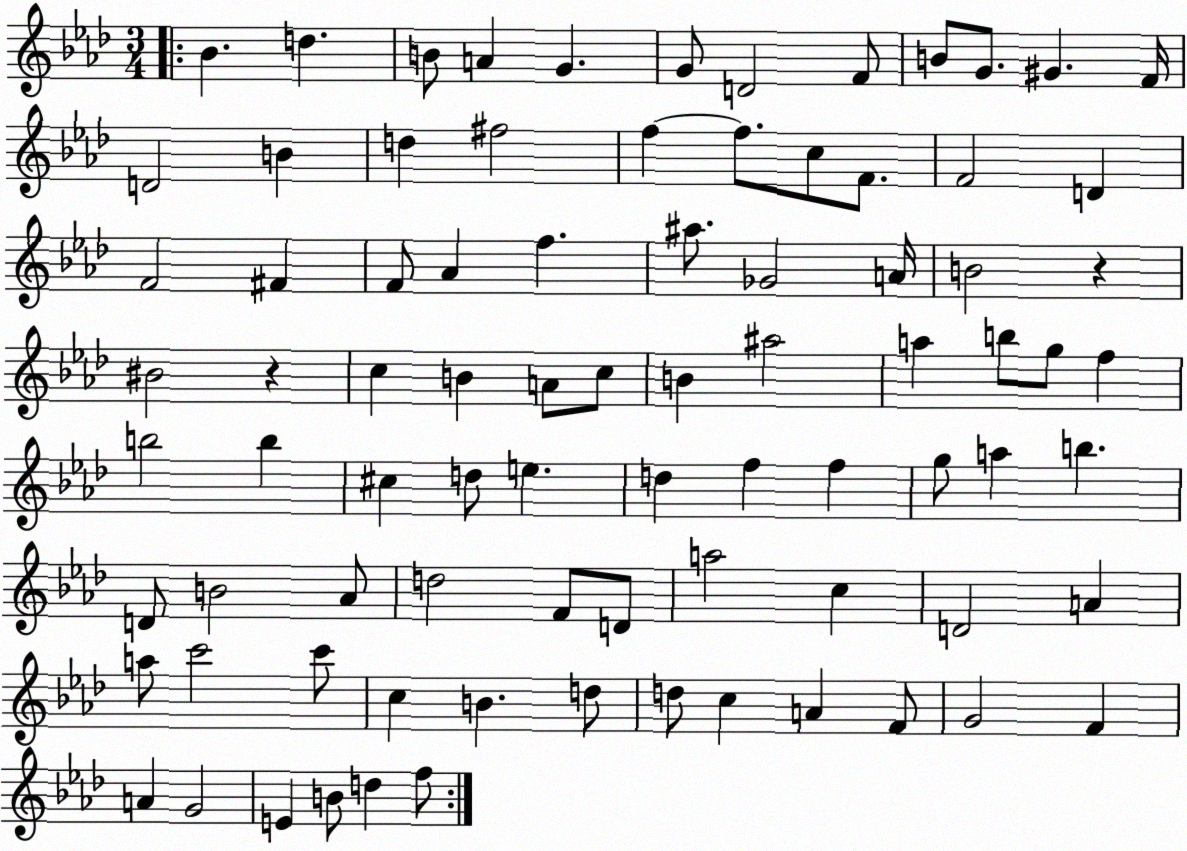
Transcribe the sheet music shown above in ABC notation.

X:1
T:
M:3/4
L:1/8
K:Ab
|: B3 =d3 | =B =A2 G3 | G =D4 F | =B G3/2 ^G3 F/2 |
=D4 =B2 | =d2 ^f4 | f2- f3/2 c F3/2 | F4 =D2 |
F4 ^F2 | F A2 f3 | ^a3/2 _G4 =A/2 | =B4 z2 |
^B4 z2 | c2 =B2 =A c | =B2 ^a4 | =a2 =b g f2 |
=b4 =b2 | ^c2 =d =e3 | =d2 f2 f2 | g =a2 =b3 |
=D =B4 A | =d4 F =D | =a4 c2 | =D4 =A2 |
=a c'4 c' | c2 =B3 =d | =d c2 =A2 F | G4 F2 |
=A2 G4 | =E2 =B =d2 f :|